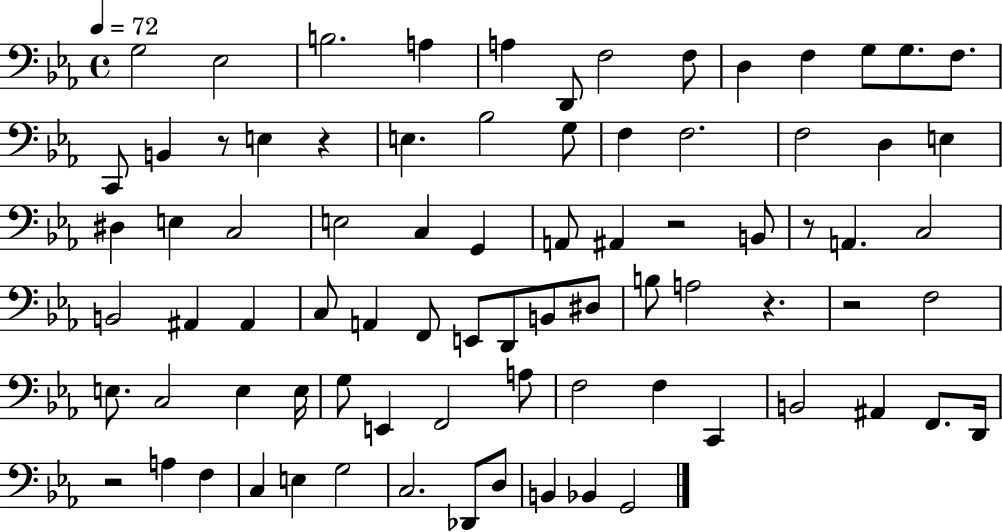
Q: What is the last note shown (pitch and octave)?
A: G2